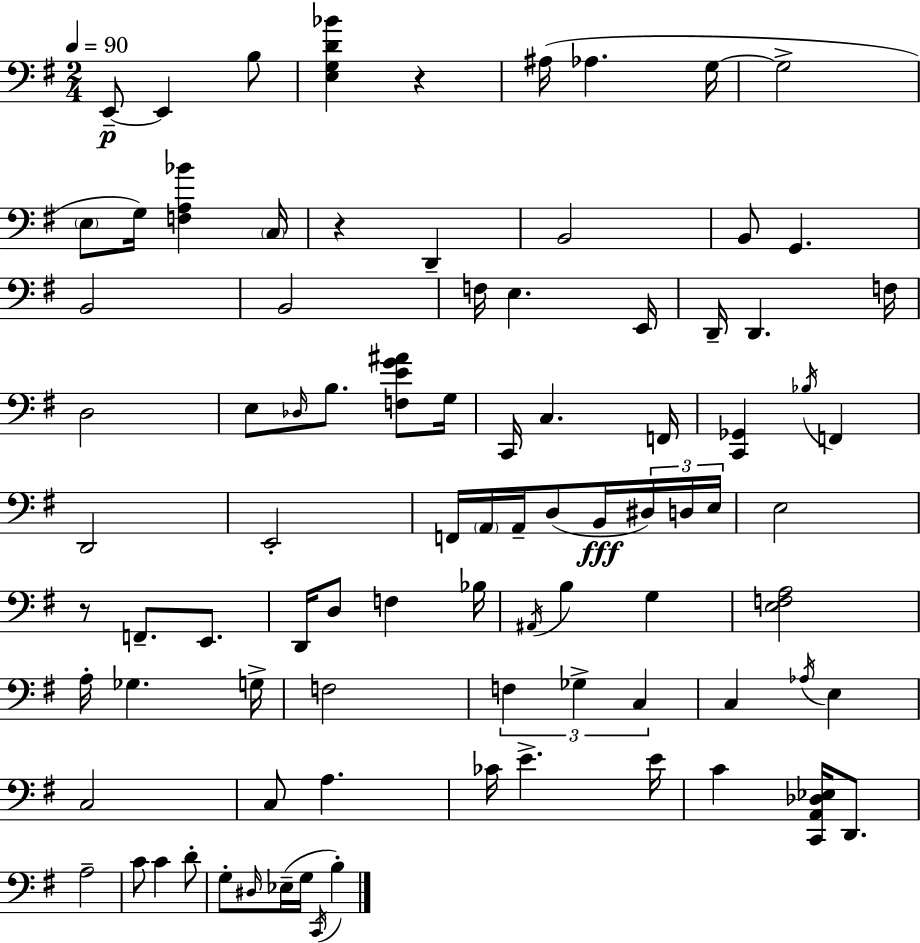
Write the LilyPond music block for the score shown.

{
  \clef bass
  \numericTimeSignature
  \time 2/4
  \key g \major
  \tempo 4 = 90
  e,8--~\p e,4 b8 | <e g d' bes'>4 r4 | ais16( aes4. g16~ | g2-> | \break \parenthesize e8 g16) <f a bes'>4 \parenthesize c16 | r4 d,4-- | b,2 | b,8 g,4. | \break b,2 | b,2 | f16 e4. e,16 | d,16-- d,4. f16 | \break d2 | e8 \grace { des16 } b8. <f e' g' ais'>8 g16 | c,16 c4. f,16 | <c, ges,>4 \acciaccatura { bes16 } f,4 | \break d,2 | e,2-. | f,16 \parenthesize a,16 a,16-- d8( b,16\fff \tuplet 3/2 { dis16) d16 e16 } | e2 | \break r8 f,8.-- e,8. | d,16 d8 f4 bes16 | \acciaccatura { ais,16 } b4 g4 | <e f a>2 | \break a16-. ges4. g16-> | f2 | \tuplet 3/2 { f4 ges4-> c4 } | c4 \acciaccatura { aes16 } e4 | \break c2 | c8 a4. | ces'16 e'4.-> e'16 | c'4 <c, a, des ees>16 d,8. | \break a2-- | c'8 c'4 d'8-. | g8-. \grace { dis16 } ees16--( g16 \acciaccatura { c,16 }) b4-. | \bar "|."
}